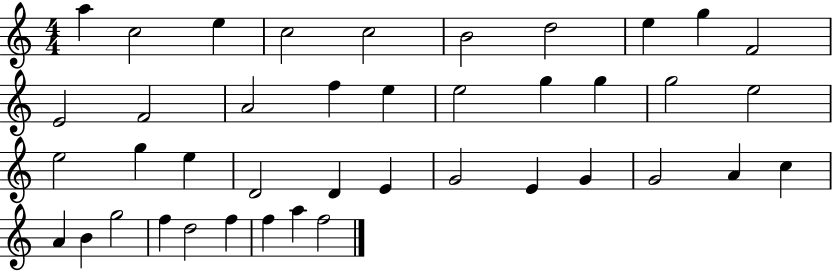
A5/q C5/h E5/q C5/h C5/h B4/h D5/h E5/q G5/q F4/h E4/h F4/h A4/h F5/q E5/q E5/h G5/q G5/q G5/h E5/h E5/h G5/q E5/q D4/h D4/q E4/q G4/h E4/q G4/q G4/h A4/q C5/q A4/q B4/q G5/h F5/q D5/h F5/q F5/q A5/q F5/h